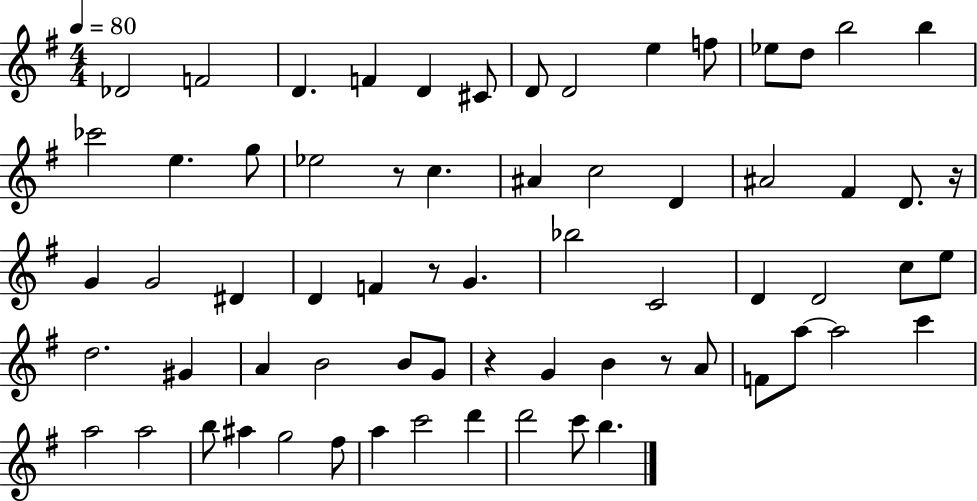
Db4/h F4/h D4/q. F4/q D4/q C#4/e D4/e D4/h E5/q F5/e Eb5/e D5/e B5/h B5/q Cb6/h E5/q. G5/e Eb5/h R/e C5/q. A#4/q C5/h D4/q A#4/h F#4/q D4/e. R/s G4/q G4/h D#4/q D4/q F4/q R/e G4/q. Bb5/h C4/h D4/q D4/h C5/e E5/e D5/h. G#4/q A4/q B4/h B4/e G4/e R/q G4/q B4/q R/e A4/e F4/e A5/e A5/h C6/q A5/h A5/h B5/e A#5/q G5/h F#5/e A5/q C6/h D6/q D6/h C6/e B5/q.